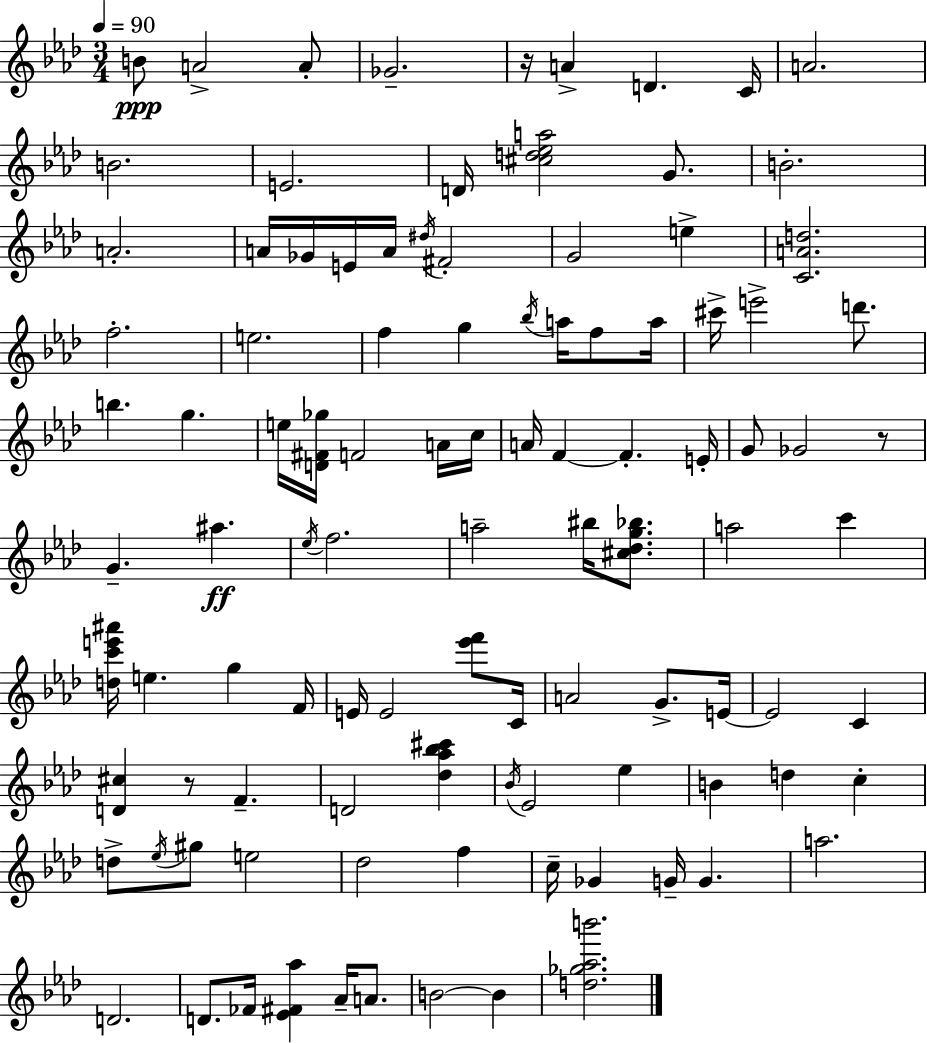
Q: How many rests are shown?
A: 3